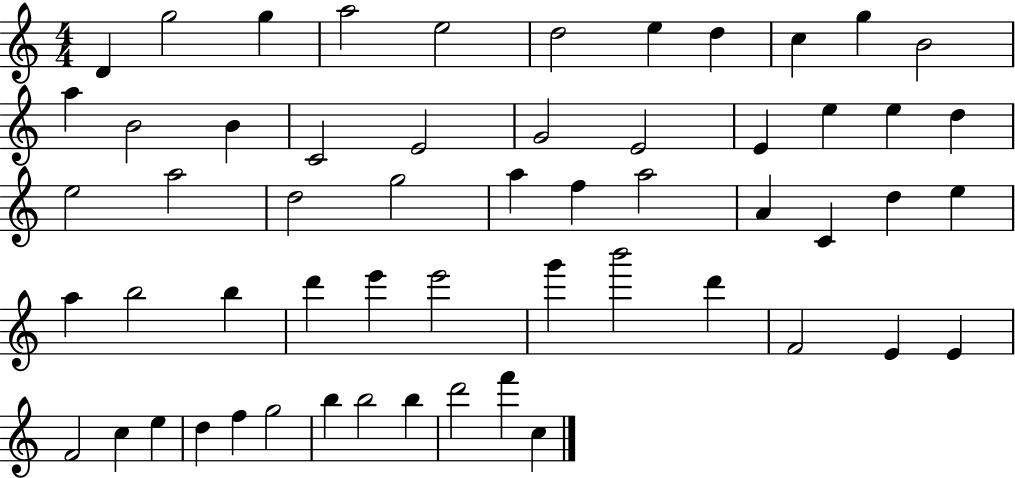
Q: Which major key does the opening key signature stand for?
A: C major